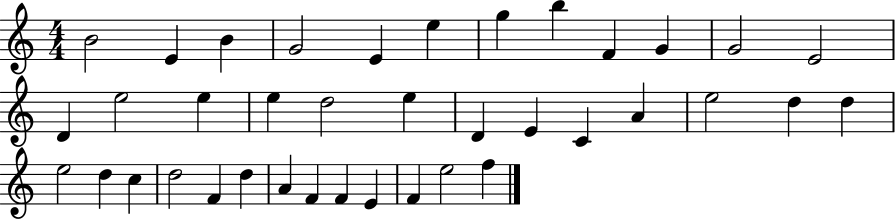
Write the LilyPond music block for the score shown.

{
  \clef treble
  \numericTimeSignature
  \time 4/4
  \key c \major
  b'2 e'4 b'4 | g'2 e'4 e''4 | g''4 b''4 f'4 g'4 | g'2 e'2 | \break d'4 e''2 e''4 | e''4 d''2 e''4 | d'4 e'4 c'4 a'4 | e''2 d''4 d''4 | \break e''2 d''4 c''4 | d''2 f'4 d''4 | a'4 f'4 f'4 e'4 | f'4 e''2 f''4 | \break \bar "|."
}